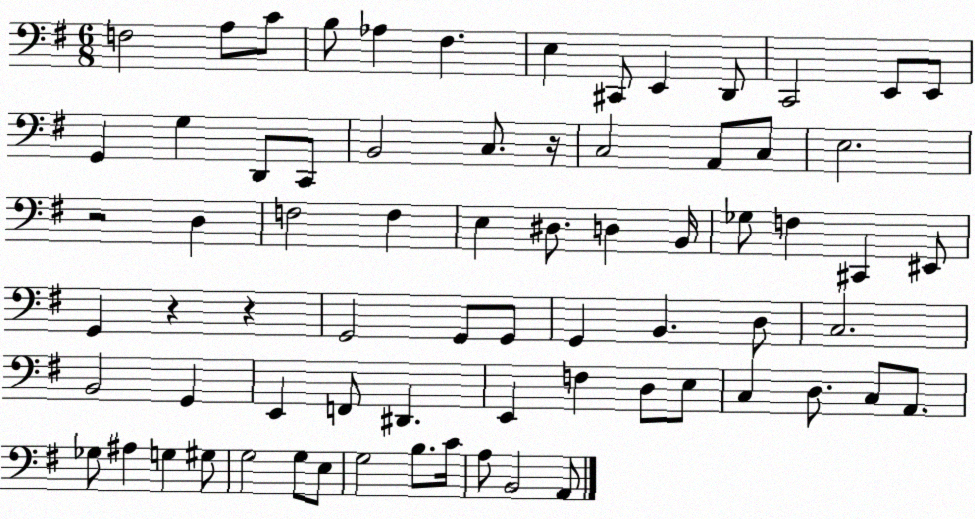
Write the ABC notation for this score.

X:1
T:
M:6/8
L:1/8
K:G clef=bass
=F,4 A, C | B, _A,2 F,3 | E,2 ^C,, E,,2 D,, | C,,4 E,, E,, |
G,,2 G,2 D,, C,, | B,,4 C,3/2 z/2 | C,4 A,, C, | E,6 |
z4 D,2 | =F,4 =F,2 | E,2 ^D,3/2 =D,2 B,,/2 | _G, =F,2 ^C,,2 ^E,, |
G,,2 z2 z2 | G,,4 G,, G,, | G,,2 B,,3 D, | C,6 |
B,,4 G,,2 | E,,2 =F,, ^D,,3 | E,,2 =F,2 D, E, | C,2 D,3/2 C, A,,3/2 |
_G, ^A,2 =G,2 ^G, | G,4 G, E, | G,4 B,3/2 C/2 | A, B,,4 A,, |]